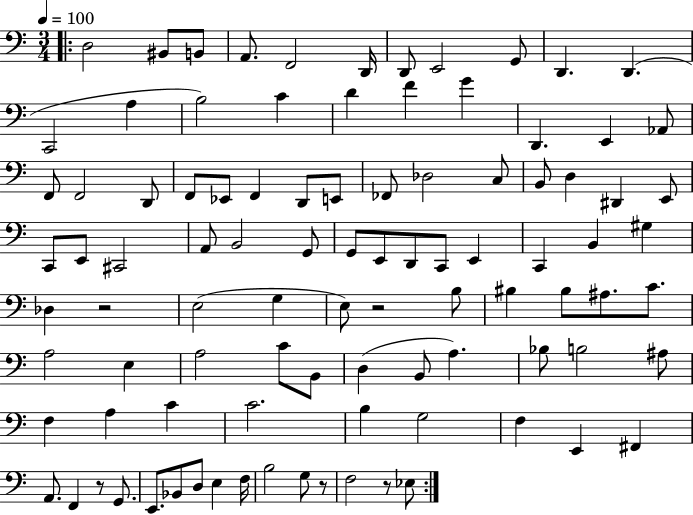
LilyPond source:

{
  \clef bass
  \numericTimeSignature
  \time 3/4
  \key c \major
  \tempo 4 = 100
  \repeat volta 2 { \bar ".|:" d2 bis,8 b,8 | a,8. f,2 d,16 | d,8 e,2 g,8 | d,4. d,4.( | \break c,2 a4 | b2) c'4 | d'4 f'4 g'4 | d,4. e,4 aes,8 | \break f,8 f,2 d,8 | f,8 ees,8 f,4 d,8 e,8 | fes,8 des2 c8 | b,8 d4 dis,4 e,8 | \break c,8 e,8 cis,2 | a,8 b,2 g,8 | g,8 e,8 d,8 c,8 e,4 | c,4 b,4 gis4 | \break des4 r2 | e2( g4 | e8) r2 b8 | bis4 bis8 ais8. c'8. | \break a2 e4 | a2 c'8 b,8 | d4( b,8 a4.) | bes8 b2 ais8 | \break f4 a4 c'4 | c'2. | b4 g2 | f4 e,4 fis,4 | \break a,8. f,4 r8 g,8. | e,8. bes,8 d8 e4 f16 | b2 g8 r8 | f2 r8 ees8 | \break }
}